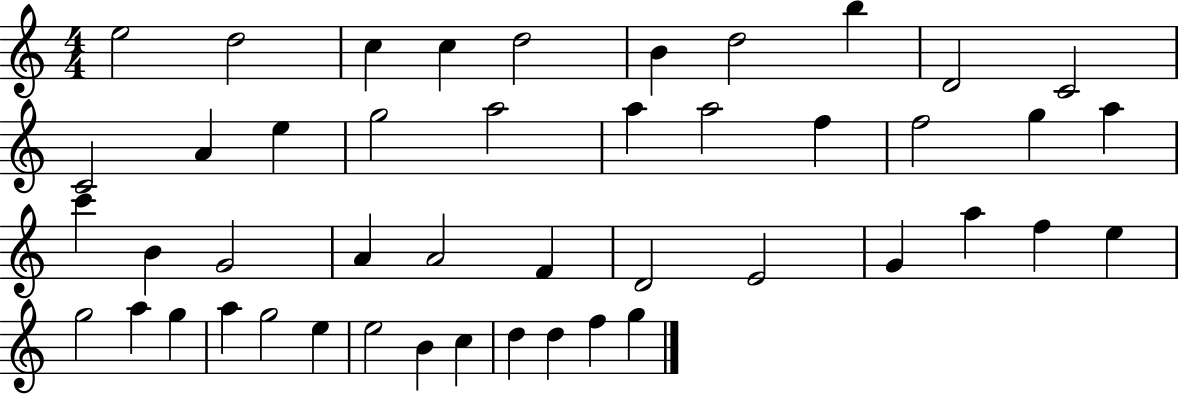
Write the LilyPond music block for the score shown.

{
  \clef treble
  \numericTimeSignature
  \time 4/4
  \key c \major
  e''2 d''2 | c''4 c''4 d''2 | b'4 d''2 b''4 | d'2 c'2 | \break c'2 a'4 e''4 | g''2 a''2 | a''4 a''2 f''4 | f''2 g''4 a''4 | \break c'''4 b'4 g'2 | a'4 a'2 f'4 | d'2 e'2 | g'4 a''4 f''4 e''4 | \break g''2 a''4 g''4 | a''4 g''2 e''4 | e''2 b'4 c''4 | d''4 d''4 f''4 g''4 | \break \bar "|."
}